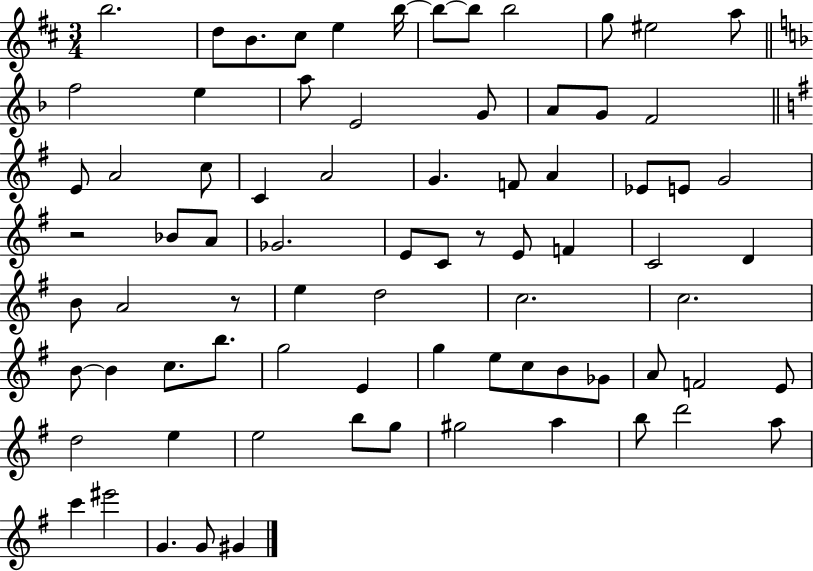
{
  \clef treble
  \numericTimeSignature
  \time 3/4
  \key d \major
  b''2. | d''8 b'8. cis''8 e''4 b''16~ | b''8~ b''8 b''2 | g''8 eis''2 a''8 | \break \bar "||" \break \key d \minor f''2 e''4 | a''8 e'2 g'8 | a'8 g'8 f'2 | \bar "||" \break \key e \minor e'8 a'2 c''8 | c'4 a'2 | g'4. f'8 a'4 | ees'8 e'8 g'2 | \break r2 bes'8 a'8 | ges'2. | e'8 c'8 r8 e'8 f'4 | c'2 d'4 | \break b'8 a'2 r8 | e''4 d''2 | c''2. | c''2. | \break b'8~ b'4 c''8. b''8. | g''2 e'4 | g''4 e''8 c''8 b'8 ges'8 | a'8 f'2 e'8 | \break d''2 e''4 | e''2 b''8 g''8 | gis''2 a''4 | b''8 d'''2 a''8 | \break c'''4 eis'''2 | g'4. g'8 gis'4 | \bar "|."
}